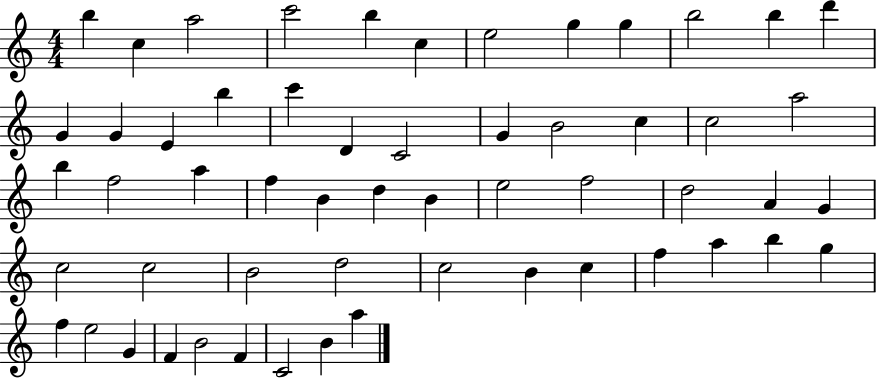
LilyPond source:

{
  \clef treble
  \numericTimeSignature
  \time 4/4
  \key c \major
  b''4 c''4 a''2 | c'''2 b''4 c''4 | e''2 g''4 g''4 | b''2 b''4 d'''4 | \break g'4 g'4 e'4 b''4 | c'''4 d'4 c'2 | g'4 b'2 c''4 | c''2 a''2 | \break b''4 f''2 a''4 | f''4 b'4 d''4 b'4 | e''2 f''2 | d''2 a'4 g'4 | \break c''2 c''2 | b'2 d''2 | c''2 b'4 c''4 | f''4 a''4 b''4 g''4 | \break f''4 e''2 g'4 | f'4 b'2 f'4 | c'2 b'4 a''4 | \bar "|."
}